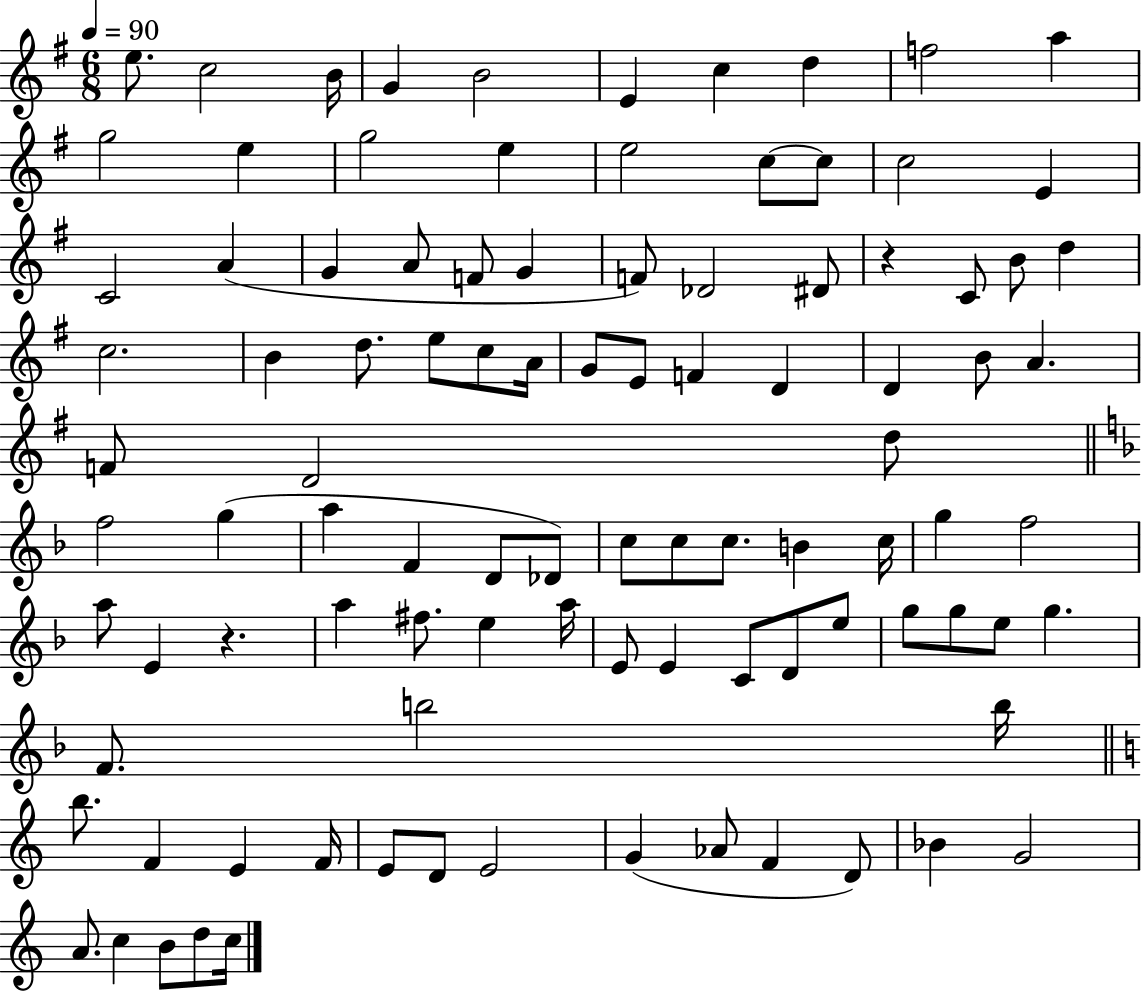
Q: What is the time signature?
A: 6/8